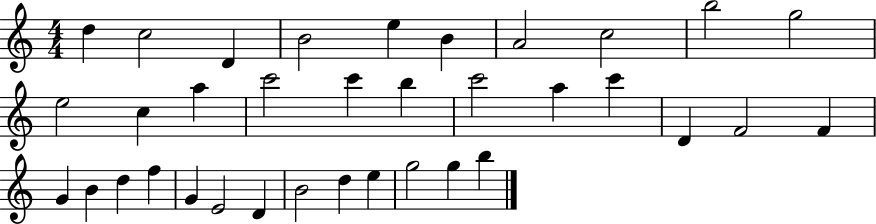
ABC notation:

X:1
T:
M:4/4
L:1/8
K:C
d2 c4 D2 | B4 e2 B2 | A4 c4 | b4 g4 |
e4 c2 a2 | c'4 c'2 b2 | c'4 a2 c'2 | D2 F4 F2 |
G2 B2 d2 f2 | G2 E4 D2 | B4 d2 e2 | g4 g2 b2 |]